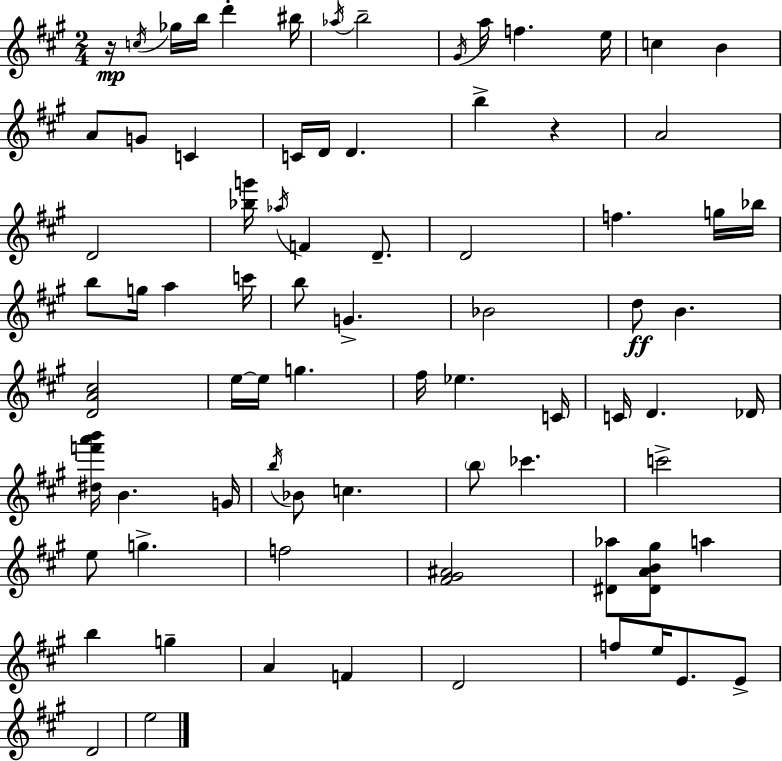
R/s {C5/s} Gb5/s B5/s D6/q B#5/s {Ab5/s} B5/h {G#4/s} A5/s F5/q. E5/s C5/q B4/q A4/e G4/e C4/q C4/s D4/s D4/q. B5/q R/q A4/h D4/h [Bb5,G6]/s {Ab5/s} F4/q D4/e. D4/h F5/q. G5/s Bb5/s B5/e G5/s A5/q C6/s B5/e G4/q. Bb4/h D5/e B4/q. [D4,A4,C#5]/h E5/s E5/s G5/q. F#5/s Eb5/q. C4/s C4/s D4/q. Db4/s [D#5,F6,A6,B6]/s B4/q. G4/s {B5/s} Bb4/e C5/q. B5/e Cb6/q. C6/h E5/e G5/q. F5/h [F#4,G#4,A#4]/h [D#4,Ab5]/e [D#4,A4,B4,G#5]/e A5/q B5/q G5/q A4/q F4/q D4/h F5/e E5/s E4/e. E4/e D4/h E5/h